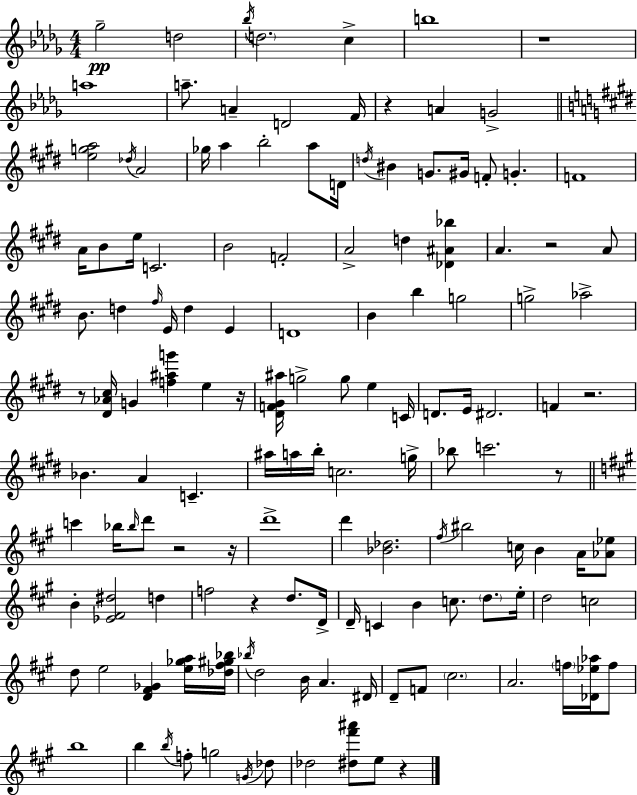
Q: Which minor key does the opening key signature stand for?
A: Bb minor